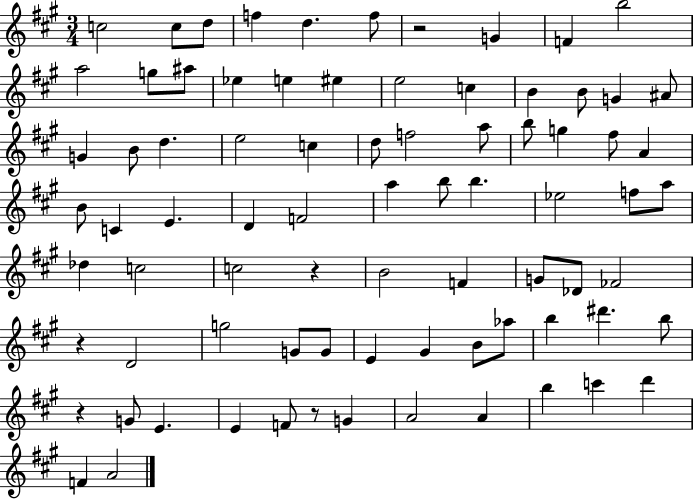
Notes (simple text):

C5/h C5/e D5/e F5/q D5/q. F5/e R/h G4/q F4/q B5/h A5/h G5/e A#5/e Eb5/q E5/q E#5/q E5/h C5/q B4/q B4/e G4/q A#4/e G4/q B4/e D5/q. E5/h C5/q D5/e F5/h A5/e B5/e G5/q F#5/e A4/q B4/e C4/q E4/q. D4/q F4/h A5/q B5/e B5/q. Eb5/h F5/e A5/e Db5/q C5/h C5/h R/q B4/h F4/q G4/e Db4/e Fb4/h R/q D4/h G5/h G4/e G4/e E4/q G#4/q B4/e Ab5/e B5/q D#6/q. B5/e R/q G4/e E4/q. E4/q F4/e R/e G4/q A4/h A4/q B5/q C6/q D6/q F4/q A4/h